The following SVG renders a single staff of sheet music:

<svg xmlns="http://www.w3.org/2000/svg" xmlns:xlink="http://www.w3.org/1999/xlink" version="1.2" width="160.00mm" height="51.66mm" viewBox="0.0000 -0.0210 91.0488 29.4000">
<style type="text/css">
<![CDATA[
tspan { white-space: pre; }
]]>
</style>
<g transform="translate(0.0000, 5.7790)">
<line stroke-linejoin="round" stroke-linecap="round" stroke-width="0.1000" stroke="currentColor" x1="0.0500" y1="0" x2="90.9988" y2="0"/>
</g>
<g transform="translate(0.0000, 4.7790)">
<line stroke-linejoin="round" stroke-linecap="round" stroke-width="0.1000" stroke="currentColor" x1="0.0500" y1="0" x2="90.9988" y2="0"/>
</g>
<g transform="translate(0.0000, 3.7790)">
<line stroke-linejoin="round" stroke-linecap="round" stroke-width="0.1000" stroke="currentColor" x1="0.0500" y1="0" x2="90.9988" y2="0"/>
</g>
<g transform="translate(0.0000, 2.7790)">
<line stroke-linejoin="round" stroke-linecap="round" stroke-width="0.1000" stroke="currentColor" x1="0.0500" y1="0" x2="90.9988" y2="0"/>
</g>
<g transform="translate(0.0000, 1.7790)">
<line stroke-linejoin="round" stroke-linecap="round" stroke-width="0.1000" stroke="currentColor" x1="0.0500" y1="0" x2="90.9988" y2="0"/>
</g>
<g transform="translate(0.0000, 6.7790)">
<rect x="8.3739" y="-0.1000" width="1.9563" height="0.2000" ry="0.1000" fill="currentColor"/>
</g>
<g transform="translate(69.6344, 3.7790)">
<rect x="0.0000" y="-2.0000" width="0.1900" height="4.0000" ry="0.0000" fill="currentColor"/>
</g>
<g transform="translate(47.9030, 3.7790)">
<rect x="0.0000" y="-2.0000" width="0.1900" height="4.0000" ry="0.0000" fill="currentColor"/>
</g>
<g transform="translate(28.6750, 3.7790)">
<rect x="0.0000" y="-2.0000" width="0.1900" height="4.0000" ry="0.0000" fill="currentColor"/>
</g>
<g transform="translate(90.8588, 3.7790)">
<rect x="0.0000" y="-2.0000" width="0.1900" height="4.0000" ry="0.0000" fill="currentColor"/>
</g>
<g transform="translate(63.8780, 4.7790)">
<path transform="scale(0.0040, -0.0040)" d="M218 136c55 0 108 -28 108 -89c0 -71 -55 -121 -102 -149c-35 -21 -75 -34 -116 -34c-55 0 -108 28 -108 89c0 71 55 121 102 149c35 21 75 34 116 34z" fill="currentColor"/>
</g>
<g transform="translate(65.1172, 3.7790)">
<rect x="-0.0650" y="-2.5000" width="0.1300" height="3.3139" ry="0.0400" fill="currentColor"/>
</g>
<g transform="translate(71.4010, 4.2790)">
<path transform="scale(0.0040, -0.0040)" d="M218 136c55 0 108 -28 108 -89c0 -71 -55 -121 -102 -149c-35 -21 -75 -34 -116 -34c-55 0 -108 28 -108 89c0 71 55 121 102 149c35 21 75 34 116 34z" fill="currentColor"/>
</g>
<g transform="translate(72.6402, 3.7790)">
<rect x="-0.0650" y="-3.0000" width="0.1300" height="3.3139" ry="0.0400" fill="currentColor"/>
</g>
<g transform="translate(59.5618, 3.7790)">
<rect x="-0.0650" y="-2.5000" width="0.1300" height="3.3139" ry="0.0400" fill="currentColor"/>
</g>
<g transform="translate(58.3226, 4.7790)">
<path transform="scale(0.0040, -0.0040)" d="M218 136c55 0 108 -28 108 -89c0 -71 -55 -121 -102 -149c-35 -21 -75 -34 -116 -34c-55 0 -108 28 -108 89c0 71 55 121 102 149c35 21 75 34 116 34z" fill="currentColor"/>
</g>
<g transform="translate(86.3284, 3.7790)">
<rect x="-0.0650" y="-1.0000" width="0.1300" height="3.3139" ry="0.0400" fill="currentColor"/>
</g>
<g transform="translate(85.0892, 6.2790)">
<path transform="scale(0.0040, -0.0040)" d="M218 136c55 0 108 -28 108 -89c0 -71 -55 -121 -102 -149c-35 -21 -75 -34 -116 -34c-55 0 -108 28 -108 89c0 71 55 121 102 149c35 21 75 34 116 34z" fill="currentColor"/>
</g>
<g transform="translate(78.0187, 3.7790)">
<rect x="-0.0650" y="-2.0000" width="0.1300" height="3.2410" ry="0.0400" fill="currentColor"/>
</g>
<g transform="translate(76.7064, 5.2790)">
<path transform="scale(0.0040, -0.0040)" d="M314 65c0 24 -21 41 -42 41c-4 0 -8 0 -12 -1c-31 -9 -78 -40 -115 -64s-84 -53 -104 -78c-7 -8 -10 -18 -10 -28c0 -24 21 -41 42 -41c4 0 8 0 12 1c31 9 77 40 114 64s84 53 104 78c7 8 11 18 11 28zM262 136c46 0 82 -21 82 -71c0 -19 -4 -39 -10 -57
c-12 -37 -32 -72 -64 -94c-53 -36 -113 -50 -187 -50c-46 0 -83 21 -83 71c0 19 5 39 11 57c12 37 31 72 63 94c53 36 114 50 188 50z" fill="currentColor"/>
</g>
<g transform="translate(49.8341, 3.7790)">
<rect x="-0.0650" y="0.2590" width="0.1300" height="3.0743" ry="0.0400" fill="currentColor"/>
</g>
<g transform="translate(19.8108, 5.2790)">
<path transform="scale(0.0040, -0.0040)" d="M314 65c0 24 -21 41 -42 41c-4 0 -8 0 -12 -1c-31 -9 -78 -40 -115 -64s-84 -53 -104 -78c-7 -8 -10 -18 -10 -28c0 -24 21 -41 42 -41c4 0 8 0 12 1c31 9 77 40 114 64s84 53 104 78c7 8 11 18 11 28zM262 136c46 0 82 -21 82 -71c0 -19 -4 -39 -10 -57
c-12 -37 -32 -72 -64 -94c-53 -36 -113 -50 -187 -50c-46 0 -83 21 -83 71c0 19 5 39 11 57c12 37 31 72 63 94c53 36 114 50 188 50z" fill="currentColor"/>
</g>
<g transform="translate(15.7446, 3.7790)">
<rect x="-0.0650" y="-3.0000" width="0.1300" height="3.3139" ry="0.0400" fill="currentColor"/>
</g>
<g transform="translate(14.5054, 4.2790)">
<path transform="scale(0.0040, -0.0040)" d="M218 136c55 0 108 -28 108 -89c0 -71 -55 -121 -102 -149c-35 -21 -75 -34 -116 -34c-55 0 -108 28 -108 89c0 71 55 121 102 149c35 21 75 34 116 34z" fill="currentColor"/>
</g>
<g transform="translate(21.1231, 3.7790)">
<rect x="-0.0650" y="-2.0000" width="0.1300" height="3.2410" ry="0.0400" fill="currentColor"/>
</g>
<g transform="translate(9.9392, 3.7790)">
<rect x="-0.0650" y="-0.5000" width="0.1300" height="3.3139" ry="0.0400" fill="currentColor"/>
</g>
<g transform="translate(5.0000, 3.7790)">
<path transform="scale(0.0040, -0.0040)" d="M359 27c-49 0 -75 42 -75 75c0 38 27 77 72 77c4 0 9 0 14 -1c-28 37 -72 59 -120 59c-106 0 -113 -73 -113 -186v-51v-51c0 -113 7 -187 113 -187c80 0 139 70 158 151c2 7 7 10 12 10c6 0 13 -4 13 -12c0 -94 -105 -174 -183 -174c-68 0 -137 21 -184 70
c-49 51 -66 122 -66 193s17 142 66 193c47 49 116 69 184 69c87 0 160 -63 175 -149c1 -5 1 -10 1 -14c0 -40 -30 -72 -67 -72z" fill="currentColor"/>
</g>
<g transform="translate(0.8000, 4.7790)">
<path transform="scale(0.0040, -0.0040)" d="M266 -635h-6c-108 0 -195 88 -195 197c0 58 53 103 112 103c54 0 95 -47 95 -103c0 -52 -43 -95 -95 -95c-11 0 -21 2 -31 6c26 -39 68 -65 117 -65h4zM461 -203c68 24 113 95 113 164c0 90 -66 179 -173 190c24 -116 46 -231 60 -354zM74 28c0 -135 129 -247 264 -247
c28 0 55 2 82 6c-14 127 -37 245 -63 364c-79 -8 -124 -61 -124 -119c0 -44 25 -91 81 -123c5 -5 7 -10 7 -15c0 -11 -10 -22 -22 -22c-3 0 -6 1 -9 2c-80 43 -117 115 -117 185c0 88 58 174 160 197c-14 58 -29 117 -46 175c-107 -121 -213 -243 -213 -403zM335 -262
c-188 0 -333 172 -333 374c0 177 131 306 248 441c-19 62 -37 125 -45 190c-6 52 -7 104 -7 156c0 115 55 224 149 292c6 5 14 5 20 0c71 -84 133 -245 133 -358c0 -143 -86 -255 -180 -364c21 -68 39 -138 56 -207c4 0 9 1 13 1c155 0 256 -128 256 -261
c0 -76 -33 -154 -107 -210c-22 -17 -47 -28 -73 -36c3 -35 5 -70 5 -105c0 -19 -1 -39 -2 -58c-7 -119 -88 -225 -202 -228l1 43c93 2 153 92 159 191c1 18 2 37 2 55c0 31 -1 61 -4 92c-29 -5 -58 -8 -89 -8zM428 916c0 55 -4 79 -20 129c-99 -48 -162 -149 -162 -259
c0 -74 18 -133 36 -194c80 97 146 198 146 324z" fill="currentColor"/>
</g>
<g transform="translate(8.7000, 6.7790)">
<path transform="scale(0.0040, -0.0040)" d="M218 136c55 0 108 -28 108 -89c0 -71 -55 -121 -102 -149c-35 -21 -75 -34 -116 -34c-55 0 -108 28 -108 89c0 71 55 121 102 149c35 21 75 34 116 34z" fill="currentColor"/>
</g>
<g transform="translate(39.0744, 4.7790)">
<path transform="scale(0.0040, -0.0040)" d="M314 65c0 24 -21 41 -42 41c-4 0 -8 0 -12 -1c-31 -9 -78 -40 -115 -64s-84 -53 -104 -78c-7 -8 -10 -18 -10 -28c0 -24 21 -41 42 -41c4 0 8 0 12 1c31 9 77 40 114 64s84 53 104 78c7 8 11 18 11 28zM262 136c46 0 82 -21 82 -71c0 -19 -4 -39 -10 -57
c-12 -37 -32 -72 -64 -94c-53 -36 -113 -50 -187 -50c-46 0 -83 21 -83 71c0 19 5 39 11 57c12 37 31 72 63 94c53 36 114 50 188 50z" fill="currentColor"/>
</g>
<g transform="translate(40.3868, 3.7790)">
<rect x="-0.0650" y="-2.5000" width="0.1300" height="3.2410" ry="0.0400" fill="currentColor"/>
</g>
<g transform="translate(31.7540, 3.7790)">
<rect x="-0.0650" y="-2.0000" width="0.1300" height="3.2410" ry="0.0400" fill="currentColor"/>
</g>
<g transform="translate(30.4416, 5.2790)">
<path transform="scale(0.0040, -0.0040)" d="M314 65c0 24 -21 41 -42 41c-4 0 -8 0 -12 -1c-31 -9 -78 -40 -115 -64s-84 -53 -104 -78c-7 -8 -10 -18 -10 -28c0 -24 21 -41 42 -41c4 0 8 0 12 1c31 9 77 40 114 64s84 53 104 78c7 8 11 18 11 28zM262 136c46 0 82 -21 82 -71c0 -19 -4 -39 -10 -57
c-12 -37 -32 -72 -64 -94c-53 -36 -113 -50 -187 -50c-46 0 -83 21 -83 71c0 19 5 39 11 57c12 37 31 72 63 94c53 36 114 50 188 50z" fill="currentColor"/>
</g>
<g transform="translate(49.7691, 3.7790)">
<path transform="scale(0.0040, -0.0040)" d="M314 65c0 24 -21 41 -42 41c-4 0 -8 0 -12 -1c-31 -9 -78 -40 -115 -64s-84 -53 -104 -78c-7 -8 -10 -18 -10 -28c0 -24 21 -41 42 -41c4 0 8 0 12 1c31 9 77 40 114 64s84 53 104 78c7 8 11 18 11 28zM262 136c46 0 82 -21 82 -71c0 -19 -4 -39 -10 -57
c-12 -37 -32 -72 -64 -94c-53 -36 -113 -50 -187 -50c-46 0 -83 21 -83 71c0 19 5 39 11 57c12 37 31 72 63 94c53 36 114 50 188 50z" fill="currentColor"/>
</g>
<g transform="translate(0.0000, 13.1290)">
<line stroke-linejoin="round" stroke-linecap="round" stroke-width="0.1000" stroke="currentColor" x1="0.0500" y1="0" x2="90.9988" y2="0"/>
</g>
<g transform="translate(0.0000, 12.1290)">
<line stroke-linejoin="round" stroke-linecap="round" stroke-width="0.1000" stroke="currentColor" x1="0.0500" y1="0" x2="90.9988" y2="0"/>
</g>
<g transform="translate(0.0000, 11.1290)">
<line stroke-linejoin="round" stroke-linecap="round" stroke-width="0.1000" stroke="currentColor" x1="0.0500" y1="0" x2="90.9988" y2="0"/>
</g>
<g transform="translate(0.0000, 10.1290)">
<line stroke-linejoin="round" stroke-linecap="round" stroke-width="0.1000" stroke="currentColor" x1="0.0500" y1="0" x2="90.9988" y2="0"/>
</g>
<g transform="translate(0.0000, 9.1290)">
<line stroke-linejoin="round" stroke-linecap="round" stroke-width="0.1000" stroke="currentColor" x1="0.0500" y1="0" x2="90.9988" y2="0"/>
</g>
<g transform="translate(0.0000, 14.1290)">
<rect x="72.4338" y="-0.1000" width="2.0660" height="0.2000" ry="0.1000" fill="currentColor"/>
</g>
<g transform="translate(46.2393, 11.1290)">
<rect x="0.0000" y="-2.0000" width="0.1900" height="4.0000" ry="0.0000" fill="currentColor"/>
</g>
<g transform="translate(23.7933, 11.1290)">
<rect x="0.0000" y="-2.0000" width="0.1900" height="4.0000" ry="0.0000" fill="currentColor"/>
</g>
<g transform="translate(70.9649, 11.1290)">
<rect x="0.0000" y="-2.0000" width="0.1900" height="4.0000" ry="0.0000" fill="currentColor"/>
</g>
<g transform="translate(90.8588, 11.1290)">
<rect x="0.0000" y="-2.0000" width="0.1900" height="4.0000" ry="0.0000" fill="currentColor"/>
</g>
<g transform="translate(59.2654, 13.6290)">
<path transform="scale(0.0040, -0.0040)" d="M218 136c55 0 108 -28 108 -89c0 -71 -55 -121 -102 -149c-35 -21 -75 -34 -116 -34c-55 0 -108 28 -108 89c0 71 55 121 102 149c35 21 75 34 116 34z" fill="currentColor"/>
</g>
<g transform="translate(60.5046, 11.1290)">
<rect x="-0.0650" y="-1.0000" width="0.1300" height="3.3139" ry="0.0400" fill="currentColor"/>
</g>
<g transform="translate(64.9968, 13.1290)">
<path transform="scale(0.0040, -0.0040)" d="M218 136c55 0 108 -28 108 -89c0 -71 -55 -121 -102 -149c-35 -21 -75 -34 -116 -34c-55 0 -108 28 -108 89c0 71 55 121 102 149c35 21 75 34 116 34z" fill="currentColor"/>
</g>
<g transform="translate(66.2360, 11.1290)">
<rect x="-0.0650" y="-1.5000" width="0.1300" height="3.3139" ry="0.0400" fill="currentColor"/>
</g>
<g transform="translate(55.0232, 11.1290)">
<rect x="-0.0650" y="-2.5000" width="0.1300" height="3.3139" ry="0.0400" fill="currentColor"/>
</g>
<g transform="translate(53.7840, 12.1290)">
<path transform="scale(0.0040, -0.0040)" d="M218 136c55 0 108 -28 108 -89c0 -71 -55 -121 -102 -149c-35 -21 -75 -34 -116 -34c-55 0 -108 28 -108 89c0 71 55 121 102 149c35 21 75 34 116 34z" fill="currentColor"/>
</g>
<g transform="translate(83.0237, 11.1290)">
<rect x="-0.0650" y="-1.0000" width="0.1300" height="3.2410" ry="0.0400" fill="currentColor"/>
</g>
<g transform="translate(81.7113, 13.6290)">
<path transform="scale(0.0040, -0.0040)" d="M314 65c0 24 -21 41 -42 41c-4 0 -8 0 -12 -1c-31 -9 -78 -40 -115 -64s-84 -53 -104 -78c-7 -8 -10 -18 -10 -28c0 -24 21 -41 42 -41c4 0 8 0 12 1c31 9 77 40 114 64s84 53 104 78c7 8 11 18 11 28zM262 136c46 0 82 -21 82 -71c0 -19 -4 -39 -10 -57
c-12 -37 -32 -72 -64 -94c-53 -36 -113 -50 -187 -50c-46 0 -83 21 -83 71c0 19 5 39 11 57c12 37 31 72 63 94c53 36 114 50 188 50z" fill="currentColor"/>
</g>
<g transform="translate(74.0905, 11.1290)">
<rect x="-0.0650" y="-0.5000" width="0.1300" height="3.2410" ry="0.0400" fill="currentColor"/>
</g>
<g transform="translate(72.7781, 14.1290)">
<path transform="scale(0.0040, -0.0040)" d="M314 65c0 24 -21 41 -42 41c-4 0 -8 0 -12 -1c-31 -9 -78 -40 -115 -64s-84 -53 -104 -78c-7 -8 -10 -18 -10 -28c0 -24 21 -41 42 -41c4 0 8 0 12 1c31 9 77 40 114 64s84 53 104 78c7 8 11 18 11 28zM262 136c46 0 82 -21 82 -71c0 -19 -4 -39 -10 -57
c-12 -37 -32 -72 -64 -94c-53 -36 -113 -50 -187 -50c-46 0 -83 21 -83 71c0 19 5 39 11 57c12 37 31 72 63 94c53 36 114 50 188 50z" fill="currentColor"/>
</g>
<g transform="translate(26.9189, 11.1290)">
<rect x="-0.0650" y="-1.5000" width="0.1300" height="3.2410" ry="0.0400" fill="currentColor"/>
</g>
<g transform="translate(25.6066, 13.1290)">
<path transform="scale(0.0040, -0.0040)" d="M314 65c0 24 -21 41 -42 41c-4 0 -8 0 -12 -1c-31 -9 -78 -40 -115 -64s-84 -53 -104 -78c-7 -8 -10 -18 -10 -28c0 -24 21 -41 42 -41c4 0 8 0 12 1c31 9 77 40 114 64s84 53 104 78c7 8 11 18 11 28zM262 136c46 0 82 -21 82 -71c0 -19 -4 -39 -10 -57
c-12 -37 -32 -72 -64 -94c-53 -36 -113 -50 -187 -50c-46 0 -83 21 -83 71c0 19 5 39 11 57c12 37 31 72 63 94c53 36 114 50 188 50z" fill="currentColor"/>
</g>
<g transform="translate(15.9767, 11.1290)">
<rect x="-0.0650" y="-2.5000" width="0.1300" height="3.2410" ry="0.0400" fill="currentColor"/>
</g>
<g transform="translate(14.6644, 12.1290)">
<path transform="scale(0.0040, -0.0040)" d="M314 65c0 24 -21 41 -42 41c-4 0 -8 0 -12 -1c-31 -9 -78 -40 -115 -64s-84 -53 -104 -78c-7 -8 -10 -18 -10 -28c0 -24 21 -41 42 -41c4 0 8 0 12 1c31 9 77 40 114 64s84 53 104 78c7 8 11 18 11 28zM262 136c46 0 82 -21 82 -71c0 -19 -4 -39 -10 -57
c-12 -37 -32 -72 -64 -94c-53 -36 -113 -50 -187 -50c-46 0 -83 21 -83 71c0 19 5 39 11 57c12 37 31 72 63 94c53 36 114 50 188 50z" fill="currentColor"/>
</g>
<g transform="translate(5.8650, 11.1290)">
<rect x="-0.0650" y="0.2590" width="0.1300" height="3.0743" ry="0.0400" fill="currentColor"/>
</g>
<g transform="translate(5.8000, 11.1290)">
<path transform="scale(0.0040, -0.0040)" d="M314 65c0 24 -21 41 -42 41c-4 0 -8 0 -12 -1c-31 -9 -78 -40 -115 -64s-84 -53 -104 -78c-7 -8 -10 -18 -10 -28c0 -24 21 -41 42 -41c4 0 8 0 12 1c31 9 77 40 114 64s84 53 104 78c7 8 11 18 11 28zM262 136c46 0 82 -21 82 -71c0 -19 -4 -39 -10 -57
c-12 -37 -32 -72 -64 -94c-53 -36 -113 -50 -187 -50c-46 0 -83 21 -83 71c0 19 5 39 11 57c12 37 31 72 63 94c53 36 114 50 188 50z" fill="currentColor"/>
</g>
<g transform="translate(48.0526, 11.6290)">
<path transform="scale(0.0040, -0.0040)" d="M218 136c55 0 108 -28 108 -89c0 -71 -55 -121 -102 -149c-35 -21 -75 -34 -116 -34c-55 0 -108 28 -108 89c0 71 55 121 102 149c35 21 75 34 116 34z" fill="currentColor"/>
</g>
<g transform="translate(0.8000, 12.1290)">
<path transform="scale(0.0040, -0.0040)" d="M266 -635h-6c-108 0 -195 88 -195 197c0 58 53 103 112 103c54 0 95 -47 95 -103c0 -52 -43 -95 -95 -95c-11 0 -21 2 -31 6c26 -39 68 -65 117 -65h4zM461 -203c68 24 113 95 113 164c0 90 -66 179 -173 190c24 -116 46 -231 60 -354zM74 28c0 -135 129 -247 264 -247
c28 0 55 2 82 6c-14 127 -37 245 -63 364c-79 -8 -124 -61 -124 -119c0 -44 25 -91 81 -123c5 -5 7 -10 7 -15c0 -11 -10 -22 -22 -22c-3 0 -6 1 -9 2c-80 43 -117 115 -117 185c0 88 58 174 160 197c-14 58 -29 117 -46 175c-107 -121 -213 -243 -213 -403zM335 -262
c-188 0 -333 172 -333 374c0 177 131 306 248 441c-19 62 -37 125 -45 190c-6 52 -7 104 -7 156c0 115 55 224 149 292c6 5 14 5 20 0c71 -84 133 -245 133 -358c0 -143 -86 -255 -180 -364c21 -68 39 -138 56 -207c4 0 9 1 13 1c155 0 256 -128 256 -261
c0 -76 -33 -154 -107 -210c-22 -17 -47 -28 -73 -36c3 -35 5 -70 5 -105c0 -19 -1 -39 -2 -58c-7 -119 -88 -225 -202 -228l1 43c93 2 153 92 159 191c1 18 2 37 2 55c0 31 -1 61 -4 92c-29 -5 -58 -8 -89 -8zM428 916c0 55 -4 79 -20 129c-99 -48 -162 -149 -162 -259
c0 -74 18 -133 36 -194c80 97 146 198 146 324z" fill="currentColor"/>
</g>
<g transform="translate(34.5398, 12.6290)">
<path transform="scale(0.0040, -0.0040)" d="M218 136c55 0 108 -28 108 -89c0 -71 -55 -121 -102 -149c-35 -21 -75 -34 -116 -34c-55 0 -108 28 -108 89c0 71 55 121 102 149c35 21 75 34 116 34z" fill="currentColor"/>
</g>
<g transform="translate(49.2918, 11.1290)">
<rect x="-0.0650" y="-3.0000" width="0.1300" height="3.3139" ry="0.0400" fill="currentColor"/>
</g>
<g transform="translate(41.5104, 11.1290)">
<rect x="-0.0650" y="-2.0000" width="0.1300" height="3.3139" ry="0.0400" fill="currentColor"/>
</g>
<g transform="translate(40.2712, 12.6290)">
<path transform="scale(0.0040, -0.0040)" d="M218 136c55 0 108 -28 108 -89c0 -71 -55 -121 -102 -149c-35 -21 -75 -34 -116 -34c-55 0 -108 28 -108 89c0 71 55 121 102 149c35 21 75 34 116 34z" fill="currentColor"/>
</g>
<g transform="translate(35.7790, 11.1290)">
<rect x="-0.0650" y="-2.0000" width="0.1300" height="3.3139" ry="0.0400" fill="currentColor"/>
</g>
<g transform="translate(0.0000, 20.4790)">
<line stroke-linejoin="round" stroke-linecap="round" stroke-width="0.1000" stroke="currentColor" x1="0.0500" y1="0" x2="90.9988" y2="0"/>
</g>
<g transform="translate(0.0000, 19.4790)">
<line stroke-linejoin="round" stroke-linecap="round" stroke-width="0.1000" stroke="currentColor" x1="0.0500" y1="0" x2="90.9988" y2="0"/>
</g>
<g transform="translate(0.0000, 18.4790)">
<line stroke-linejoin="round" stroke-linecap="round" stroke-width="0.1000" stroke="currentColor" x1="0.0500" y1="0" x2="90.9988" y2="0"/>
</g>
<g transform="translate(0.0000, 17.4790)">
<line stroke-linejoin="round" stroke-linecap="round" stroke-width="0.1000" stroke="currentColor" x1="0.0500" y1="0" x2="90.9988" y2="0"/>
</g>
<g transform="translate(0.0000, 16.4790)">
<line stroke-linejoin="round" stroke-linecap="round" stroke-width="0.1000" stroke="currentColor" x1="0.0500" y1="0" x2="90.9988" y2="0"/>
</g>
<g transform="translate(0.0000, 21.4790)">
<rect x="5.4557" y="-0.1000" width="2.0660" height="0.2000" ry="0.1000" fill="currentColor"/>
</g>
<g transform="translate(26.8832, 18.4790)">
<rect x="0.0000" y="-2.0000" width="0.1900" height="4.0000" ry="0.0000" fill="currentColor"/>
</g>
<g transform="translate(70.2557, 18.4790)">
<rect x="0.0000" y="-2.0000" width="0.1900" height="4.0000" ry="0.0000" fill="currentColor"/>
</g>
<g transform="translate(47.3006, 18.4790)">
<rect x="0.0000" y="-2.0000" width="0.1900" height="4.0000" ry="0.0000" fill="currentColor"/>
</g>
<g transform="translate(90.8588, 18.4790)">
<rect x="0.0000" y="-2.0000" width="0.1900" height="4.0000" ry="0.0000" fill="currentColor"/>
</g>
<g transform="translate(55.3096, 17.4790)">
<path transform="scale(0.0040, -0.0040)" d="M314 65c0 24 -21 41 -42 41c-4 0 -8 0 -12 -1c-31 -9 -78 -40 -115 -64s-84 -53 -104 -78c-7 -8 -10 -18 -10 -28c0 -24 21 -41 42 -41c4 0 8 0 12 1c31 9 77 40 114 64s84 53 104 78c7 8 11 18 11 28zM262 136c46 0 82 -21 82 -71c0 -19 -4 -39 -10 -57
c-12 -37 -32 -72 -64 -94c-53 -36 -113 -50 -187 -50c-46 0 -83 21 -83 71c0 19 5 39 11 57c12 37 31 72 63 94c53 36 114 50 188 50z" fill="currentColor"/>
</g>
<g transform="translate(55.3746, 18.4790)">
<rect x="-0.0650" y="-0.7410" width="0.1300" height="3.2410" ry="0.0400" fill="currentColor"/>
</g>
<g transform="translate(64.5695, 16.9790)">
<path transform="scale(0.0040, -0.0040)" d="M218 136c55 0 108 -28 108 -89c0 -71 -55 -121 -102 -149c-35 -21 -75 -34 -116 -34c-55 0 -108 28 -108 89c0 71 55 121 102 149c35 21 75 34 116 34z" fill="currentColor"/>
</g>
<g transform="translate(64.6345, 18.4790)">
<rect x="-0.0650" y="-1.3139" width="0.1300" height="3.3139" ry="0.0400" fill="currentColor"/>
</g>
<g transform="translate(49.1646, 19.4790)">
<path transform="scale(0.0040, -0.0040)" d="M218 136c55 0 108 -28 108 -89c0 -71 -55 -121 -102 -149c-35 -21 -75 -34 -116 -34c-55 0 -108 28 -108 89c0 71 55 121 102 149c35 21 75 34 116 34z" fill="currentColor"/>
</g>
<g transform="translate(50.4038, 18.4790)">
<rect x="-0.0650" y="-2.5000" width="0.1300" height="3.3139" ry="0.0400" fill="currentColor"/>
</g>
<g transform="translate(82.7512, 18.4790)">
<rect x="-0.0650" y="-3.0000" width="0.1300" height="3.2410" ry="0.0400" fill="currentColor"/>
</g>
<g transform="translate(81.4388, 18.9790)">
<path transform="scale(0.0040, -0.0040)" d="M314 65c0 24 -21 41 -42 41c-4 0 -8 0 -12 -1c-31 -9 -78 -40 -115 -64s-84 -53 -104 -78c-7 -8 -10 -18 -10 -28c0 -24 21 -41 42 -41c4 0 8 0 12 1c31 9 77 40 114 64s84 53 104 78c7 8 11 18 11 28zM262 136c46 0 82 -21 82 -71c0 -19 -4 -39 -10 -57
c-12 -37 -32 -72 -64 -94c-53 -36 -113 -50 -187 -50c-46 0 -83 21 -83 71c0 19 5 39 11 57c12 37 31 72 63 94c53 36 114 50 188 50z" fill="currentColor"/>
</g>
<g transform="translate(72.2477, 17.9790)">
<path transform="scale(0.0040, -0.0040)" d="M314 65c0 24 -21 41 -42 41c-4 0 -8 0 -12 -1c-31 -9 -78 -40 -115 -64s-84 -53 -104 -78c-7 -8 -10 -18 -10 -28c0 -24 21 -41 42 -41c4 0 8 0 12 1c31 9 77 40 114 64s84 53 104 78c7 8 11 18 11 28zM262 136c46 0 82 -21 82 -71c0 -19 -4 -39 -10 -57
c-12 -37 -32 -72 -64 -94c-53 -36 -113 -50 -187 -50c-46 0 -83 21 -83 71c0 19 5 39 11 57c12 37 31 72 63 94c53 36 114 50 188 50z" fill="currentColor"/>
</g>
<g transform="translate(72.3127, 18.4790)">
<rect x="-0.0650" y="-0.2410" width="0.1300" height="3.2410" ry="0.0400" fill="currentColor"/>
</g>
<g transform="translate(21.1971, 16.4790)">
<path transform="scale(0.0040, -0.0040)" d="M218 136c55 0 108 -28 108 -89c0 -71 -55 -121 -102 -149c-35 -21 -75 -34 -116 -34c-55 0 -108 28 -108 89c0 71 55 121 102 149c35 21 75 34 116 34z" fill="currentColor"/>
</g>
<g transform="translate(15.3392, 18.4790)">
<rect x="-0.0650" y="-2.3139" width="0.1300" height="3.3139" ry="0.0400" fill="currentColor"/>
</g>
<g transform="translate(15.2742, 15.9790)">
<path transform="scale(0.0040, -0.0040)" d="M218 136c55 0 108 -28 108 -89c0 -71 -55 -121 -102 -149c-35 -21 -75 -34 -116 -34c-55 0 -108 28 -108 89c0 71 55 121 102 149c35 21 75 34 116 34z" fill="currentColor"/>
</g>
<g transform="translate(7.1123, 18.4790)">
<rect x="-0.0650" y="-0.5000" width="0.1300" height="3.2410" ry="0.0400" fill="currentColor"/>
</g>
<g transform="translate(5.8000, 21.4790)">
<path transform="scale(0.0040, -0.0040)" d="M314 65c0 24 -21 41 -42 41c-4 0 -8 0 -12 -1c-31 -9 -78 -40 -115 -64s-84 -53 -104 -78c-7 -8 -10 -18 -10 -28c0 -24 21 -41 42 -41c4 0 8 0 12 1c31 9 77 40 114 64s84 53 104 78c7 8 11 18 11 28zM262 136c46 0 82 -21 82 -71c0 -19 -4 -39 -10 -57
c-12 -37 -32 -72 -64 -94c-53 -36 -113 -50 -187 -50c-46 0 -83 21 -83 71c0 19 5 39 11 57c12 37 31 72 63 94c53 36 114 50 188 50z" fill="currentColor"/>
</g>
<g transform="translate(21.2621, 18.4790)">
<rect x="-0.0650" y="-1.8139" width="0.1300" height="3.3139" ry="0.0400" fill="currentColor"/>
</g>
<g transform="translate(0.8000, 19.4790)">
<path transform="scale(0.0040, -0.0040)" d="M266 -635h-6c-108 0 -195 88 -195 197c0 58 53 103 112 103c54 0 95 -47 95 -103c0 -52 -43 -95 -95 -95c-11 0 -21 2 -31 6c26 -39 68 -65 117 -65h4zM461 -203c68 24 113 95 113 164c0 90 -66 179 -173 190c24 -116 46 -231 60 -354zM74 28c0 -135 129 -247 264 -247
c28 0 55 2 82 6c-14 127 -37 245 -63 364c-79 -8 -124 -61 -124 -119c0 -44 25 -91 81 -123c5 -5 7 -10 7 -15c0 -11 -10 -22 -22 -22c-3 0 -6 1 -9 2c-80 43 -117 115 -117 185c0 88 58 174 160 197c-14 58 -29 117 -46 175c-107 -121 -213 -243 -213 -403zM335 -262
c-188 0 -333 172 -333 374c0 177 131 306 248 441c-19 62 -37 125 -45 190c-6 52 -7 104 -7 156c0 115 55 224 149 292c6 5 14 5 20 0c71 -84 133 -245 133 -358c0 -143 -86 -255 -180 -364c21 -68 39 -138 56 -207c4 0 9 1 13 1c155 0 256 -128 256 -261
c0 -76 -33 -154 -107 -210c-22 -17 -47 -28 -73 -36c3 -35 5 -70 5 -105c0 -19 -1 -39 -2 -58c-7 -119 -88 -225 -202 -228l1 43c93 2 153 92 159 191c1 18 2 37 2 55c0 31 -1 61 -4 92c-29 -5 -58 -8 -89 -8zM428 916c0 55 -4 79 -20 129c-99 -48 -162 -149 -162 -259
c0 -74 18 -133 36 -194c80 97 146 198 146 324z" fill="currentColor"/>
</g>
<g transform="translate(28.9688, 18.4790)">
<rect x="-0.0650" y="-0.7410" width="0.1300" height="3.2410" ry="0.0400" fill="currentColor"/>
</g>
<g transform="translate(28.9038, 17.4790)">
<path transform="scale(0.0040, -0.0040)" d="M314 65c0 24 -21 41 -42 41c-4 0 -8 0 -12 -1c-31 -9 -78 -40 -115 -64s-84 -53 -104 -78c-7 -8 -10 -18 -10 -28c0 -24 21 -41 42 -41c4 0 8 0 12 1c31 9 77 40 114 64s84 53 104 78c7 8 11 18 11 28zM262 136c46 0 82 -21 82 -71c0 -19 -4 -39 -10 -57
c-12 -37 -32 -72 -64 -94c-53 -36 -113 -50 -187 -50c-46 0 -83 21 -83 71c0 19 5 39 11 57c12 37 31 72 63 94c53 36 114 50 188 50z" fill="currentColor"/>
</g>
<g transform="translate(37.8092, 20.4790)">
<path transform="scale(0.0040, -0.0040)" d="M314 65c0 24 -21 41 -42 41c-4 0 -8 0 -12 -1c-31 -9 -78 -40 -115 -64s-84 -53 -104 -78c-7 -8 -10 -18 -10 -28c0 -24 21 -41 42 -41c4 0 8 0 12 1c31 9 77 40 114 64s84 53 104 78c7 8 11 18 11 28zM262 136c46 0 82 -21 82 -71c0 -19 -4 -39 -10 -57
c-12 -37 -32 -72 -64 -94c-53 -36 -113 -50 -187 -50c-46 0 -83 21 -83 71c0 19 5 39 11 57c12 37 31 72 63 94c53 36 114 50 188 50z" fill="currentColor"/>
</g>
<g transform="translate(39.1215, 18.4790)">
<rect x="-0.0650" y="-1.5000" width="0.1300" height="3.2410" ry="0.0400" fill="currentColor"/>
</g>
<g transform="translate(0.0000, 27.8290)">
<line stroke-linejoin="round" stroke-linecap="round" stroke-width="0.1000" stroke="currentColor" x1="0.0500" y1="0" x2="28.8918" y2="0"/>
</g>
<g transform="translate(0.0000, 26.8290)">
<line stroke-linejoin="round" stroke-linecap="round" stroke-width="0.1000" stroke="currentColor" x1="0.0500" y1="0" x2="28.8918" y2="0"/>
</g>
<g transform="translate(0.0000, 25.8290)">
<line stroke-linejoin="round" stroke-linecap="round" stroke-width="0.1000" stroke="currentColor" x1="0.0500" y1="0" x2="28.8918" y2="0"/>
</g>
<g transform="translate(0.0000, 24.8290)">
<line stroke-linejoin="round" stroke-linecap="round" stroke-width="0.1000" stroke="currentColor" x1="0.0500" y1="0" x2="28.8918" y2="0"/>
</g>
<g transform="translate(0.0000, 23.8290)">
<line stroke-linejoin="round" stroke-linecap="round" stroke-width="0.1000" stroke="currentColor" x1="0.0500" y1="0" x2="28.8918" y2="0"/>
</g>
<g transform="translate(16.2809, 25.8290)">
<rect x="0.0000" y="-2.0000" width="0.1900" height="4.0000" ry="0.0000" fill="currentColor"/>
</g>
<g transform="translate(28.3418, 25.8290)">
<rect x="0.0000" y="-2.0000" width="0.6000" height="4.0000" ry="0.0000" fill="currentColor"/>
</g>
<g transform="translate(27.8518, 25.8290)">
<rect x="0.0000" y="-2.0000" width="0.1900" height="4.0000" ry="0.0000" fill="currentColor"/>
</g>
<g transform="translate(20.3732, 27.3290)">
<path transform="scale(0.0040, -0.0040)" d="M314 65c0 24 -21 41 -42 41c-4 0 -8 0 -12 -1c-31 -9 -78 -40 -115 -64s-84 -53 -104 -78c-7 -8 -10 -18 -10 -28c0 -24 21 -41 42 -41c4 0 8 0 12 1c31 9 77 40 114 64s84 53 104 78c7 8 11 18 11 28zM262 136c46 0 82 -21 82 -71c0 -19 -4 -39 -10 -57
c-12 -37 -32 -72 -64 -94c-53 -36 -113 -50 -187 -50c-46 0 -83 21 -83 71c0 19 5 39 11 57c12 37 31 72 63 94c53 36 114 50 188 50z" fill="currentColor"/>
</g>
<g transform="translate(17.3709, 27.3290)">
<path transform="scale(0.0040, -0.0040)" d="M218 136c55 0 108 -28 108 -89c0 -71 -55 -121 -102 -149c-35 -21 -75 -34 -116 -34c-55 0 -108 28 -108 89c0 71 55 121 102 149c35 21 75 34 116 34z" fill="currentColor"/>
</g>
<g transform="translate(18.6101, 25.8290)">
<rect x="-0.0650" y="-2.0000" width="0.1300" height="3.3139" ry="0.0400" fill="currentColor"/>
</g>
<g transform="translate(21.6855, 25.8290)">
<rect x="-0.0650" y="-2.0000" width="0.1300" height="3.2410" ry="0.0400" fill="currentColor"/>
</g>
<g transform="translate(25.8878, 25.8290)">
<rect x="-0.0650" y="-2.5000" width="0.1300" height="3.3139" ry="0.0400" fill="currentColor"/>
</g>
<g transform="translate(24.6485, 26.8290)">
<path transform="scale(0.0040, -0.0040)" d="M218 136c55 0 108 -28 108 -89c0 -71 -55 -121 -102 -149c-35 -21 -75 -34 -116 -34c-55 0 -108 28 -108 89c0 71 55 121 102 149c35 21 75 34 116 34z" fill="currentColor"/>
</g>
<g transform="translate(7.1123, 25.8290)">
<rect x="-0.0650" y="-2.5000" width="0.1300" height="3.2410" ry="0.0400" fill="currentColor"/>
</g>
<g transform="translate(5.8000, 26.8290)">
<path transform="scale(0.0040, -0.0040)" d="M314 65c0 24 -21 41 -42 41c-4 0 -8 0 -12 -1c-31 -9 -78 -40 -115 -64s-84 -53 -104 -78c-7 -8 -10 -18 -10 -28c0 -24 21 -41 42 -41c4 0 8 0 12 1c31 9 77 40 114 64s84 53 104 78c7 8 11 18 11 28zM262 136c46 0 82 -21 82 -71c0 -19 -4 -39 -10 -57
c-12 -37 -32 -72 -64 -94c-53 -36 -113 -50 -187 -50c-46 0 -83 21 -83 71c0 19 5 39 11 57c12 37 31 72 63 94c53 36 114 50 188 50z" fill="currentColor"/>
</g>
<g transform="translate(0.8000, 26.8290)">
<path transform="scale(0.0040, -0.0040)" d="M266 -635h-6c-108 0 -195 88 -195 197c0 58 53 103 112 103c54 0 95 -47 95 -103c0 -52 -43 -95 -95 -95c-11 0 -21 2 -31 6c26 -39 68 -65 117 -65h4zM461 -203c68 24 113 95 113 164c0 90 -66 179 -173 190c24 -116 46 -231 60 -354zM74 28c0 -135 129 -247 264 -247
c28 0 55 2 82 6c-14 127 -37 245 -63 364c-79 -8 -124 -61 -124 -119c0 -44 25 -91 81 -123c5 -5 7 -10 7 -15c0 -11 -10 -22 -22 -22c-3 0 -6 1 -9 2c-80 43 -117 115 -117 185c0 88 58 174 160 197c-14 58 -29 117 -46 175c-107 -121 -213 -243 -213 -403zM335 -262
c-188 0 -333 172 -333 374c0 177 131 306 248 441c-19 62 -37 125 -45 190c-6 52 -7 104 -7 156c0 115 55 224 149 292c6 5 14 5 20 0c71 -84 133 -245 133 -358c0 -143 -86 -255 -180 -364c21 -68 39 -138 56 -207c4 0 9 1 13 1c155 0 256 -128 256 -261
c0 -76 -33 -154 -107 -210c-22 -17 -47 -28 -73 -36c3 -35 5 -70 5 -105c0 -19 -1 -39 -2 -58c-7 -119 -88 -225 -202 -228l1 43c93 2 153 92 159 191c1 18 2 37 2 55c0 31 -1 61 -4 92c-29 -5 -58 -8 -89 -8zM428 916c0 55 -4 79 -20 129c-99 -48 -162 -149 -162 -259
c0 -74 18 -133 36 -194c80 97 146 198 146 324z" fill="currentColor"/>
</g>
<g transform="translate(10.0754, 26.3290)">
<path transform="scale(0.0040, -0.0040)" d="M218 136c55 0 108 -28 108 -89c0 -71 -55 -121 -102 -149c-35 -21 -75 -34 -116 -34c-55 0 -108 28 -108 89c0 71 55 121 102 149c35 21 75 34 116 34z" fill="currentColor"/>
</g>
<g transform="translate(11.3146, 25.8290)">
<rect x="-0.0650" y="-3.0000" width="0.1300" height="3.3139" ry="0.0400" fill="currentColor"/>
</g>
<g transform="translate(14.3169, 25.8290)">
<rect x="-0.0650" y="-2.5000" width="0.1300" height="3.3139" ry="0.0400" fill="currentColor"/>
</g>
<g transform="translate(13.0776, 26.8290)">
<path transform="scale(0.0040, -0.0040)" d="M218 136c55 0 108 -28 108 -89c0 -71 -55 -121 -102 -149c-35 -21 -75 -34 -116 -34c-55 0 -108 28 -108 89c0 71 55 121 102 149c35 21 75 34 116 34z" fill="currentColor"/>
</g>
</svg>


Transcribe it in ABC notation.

X:1
T:
M:C
L:1/8
K:C
C2 A2 F4 | F4 G4 | B4 G2 G2 | A2 F4 D2 |
B4 G4 | E4 F2 F2 | A2 G2 D2 E2 | C4 D4 |
C4 g2 f2 | d4 E4 | G2 d4 e2 | c4 A4 |
G4 A2 G2 | F2 F4 G2 |]